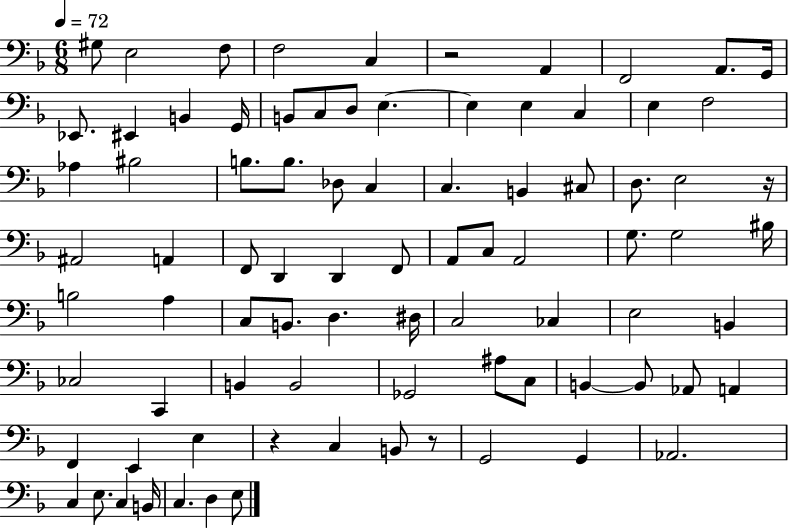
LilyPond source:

{
  \clef bass
  \numericTimeSignature
  \time 6/8
  \key f \major
  \tempo 4 = 72
  gis8 e2 f8 | f2 c4 | r2 a,4 | f,2 a,8. g,16 | \break ees,8. eis,4 b,4 g,16 | b,8 c8 d8 e4.~ | e4 e4 c4 | e4 f2 | \break aes4 bis2 | b8. b8. des8 c4 | c4. b,4 cis8 | d8. e2 r16 | \break ais,2 a,4 | f,8 d,4 d,4 f,8 | a,8 c8 a,2 | g8. g2 bis16 | \break b2 a4 | c8 b,8. d4. dis16 | c2 ces4 | e2 b,4 | \break ces2 c,4 | b,4 b,2 | ges,2 ais8 c8 | b,4~ b,8 aes,8 a,4 | \break f,4 e,4 e4 | r4 c4 b,8 r8 | g,2 g,4 | aes,2. | \break c4 e8. c4 b,16 | c4. d4 e8 | \bar "|."
}